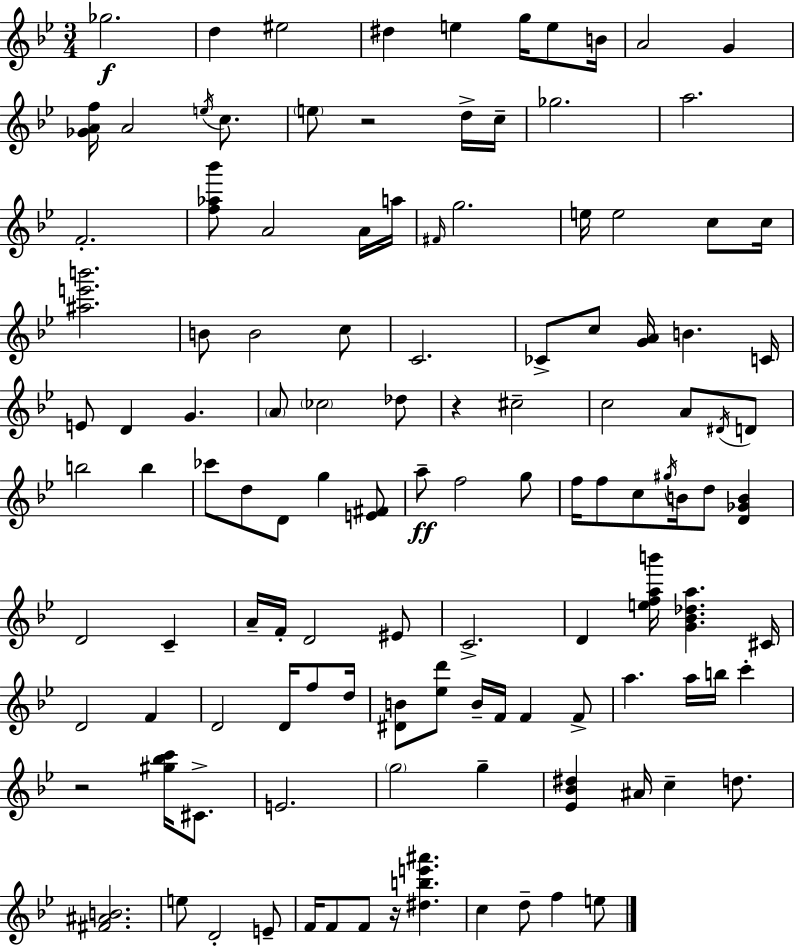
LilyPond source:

{
  \clef treble
  \numericTimeSignature
  \time 3/4
  \key bes \major
  ges''2.\f | d''4 eis''2 | dis''4 e''4 g''16 e''8 b'16 | a'2 g'4 | \break <ges' a' f''>16 a'2 \acciaccatura { e''16 } c''8. | \parenthesize e''8 r2 d''16-> c''16-- | ges''2. | a''2. | \break f'2.-. | <f'' aes'' bes'''>8 a'2 a'16 a''16 | \grace { fis'16 } g''2. | e''16 e''2 c''8 c''16 | \break <ais'' e''' b'''>2. | b'8 b'2 c''8 | c'2. | ces'8-> c''8 <g' a'>16 b'4. c'16 | \break e'8 d'4 g'4. | \parenthesize a'8 \parenthesize ces''2 des''8 | r4 cis''2-- | c''2 a'8 \acciaccatura { dis'16 } d'8 | \break b''2 b''4 | ces'''8 d''8 d'8 g''4 <e' fis'>8 | a''8--\ff f''2 g''8 | f''16 f''8 c''8 \acciaccatura { gis''16 } b'16 d''8 <d' ges' b'>4 | \break d'2 c'4-- | a'16-- f'16-. d'2 eis'8 | c'2.-> | d'4 <e'' f'' a'' b'''>16 <g' bes' des'' a''>4. cis'16 | \break d'2 f'4 | d'2 d'16 f''8 d''16 | <dis' b'>8 <ees'' d'''>8 b'16-- f'16 f'4 f'8-> | a''4. a''16 b''16 c'''4-. | \break r2 <gis'' bes'' c'''>16 cis'8.-> | e'2. | \parenthesize g''2 g''4-- | <ees' bes' dis''>4 ais'16 c''4-- d''8. | \break <fis' ais' b'>2. | e''8 d'2-. e'8-- | f'16 f'8 f'8 r16 <dis'' b'' e''' ais'''>4. | c''4 d''8-- f''4 e''8 | \break \bar "|."
}